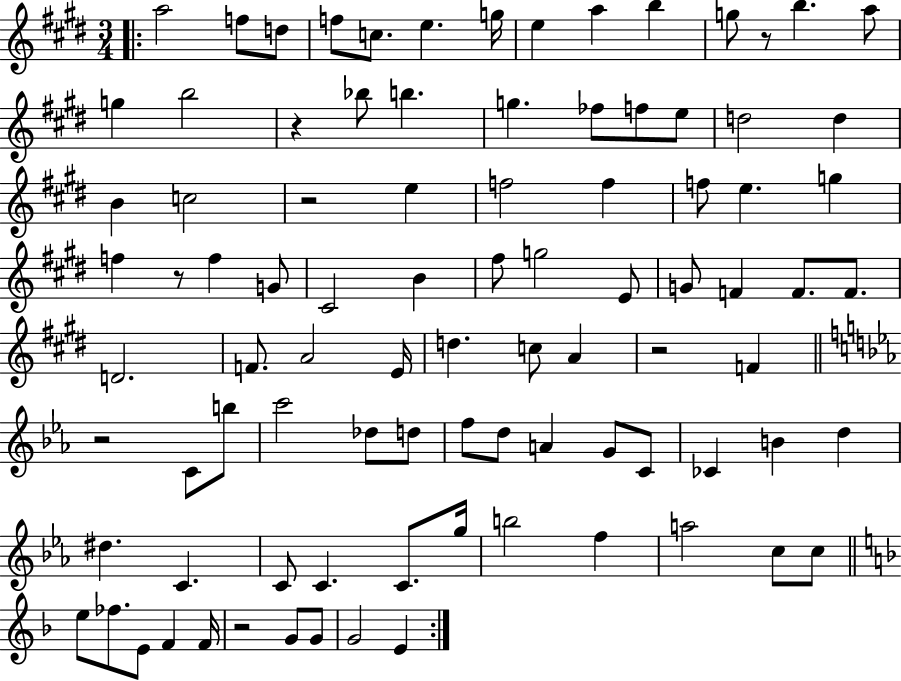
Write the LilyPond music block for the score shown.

{
  \clef treble
  \numericTimeSignature
  \time 3/4
  \key e \major
  \repeat volta 2 { \bar ".|:" a''2 f''8 d''8 | f''8 c''8. e''4. g''16 | e''4 a''4 b''4 | g''8 r8 b''4. a''8 | \break g''4 b''2 | r4 bes''8 b''4. | g''4. fes''8 f''8 e''8 | d''2 d''4 | \break b'4 c''2 | r2 e''4 | f''2 f''4 | f''8 e''4. g''4 | \break f''4 r8 f''4 g'8 | cis'2 b'4 | fis''8 g''2 e'8 | g'8 f'4 f'8. f'8. | \break d'2. | f'8. a'2 e'16 | d''4. c''8 a'4 | r2 f'4 | \break \bar "||" \break \key c \minor r2 c'8 b''8 | c'''2 des''8 d''8 | f''8 d''8 a'4 g'8 c'8 | ces'4 b'4 d''4 | \break dis''4. c'4. | c'8 c'4. c'8. g''16 | b''2 f''4 | a''2 c''8 c''8 | \break \bar "||" \break \key f \major e''8 fes''8. e'8 f'4 f'16 | r2 g'8 g'8 | g'2 e'4 | }
}